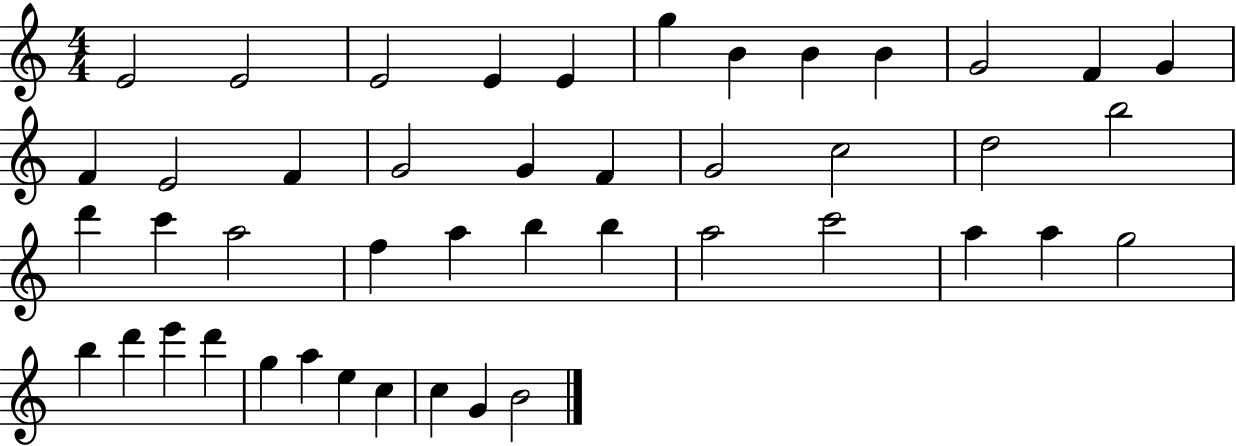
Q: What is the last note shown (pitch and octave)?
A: B4